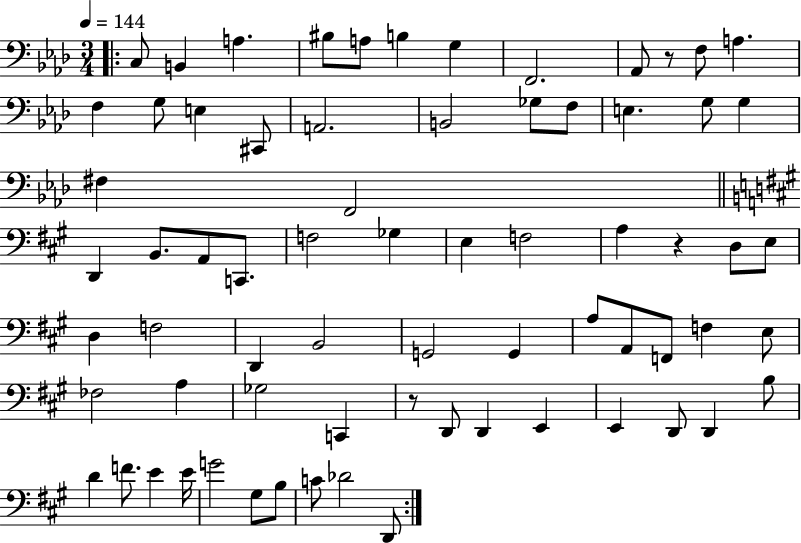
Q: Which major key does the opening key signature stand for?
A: Ab major